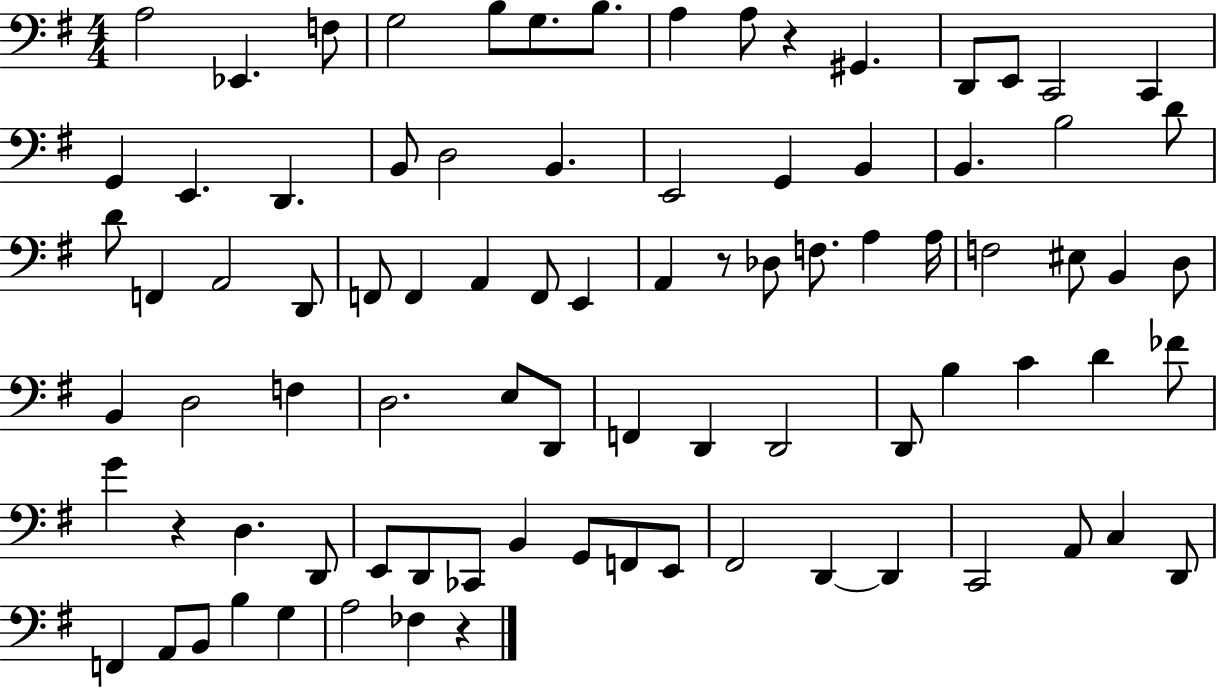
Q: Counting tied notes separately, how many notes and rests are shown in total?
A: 86